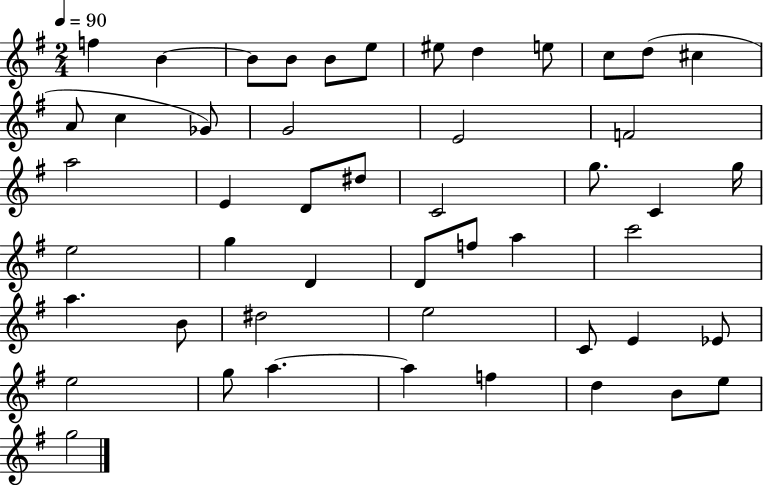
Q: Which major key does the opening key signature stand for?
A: G major